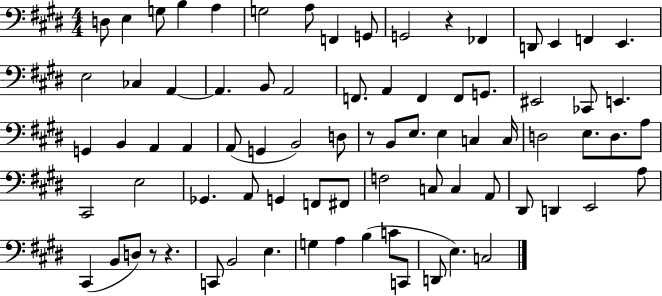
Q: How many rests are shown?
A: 4